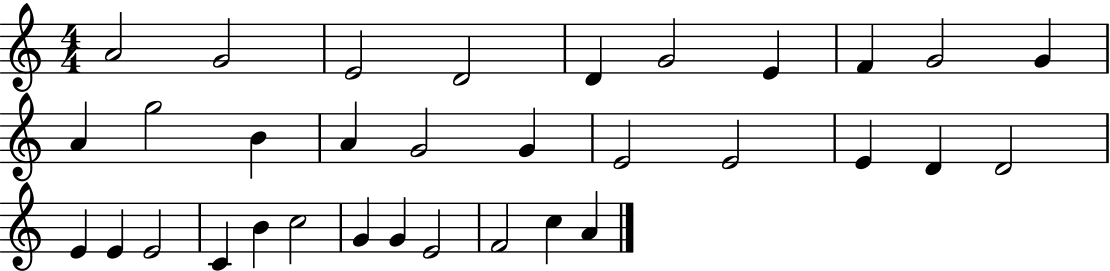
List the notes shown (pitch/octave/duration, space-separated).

A4/h G4/h E4/h D4/h D4/q G4/h E4/q F4/q G4/h G4/q A4/q G5/h B4/q A4/q G4/h G4/q E4/h E4/h E4/q D4/q D4/h E4/q E4/q E4/h C4/q B4/q C5/h G4/q G4/q E4/h F4/h C5/q A4/q